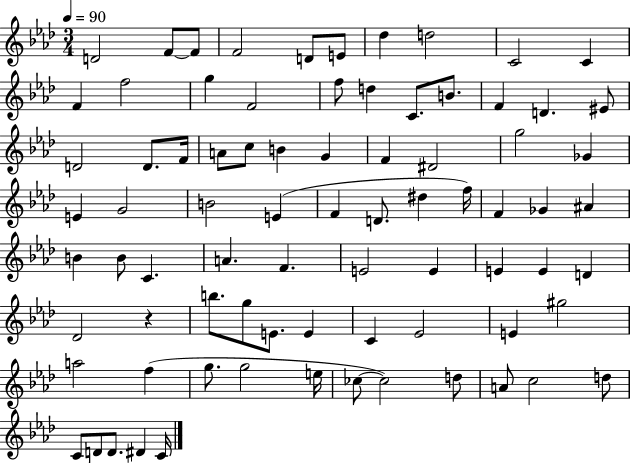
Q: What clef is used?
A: treble